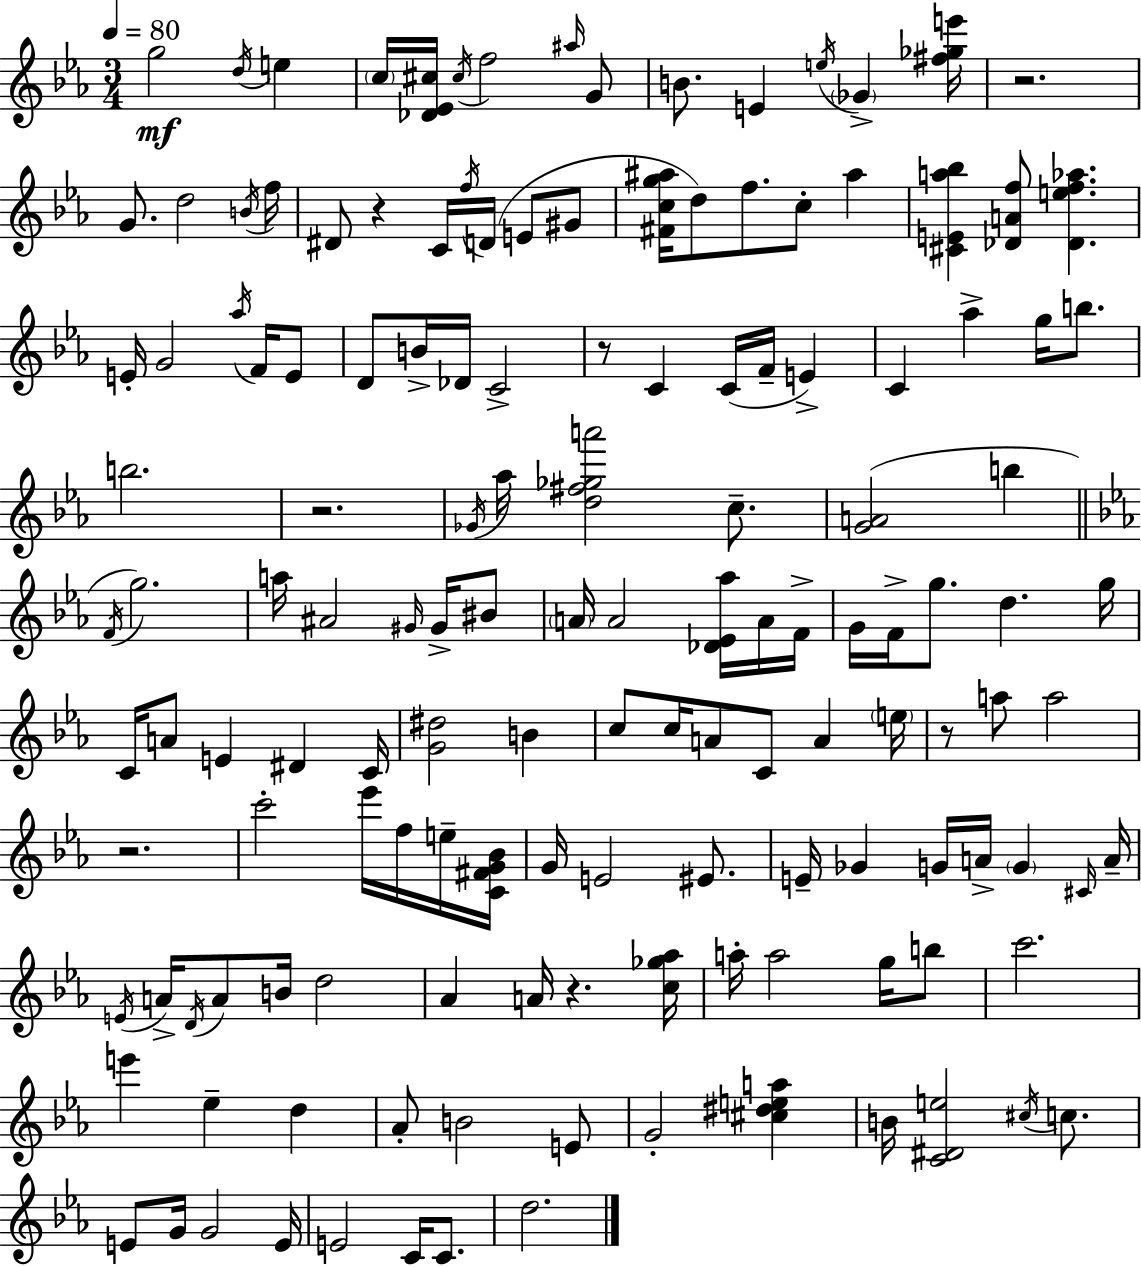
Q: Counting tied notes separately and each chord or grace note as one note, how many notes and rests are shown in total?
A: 144